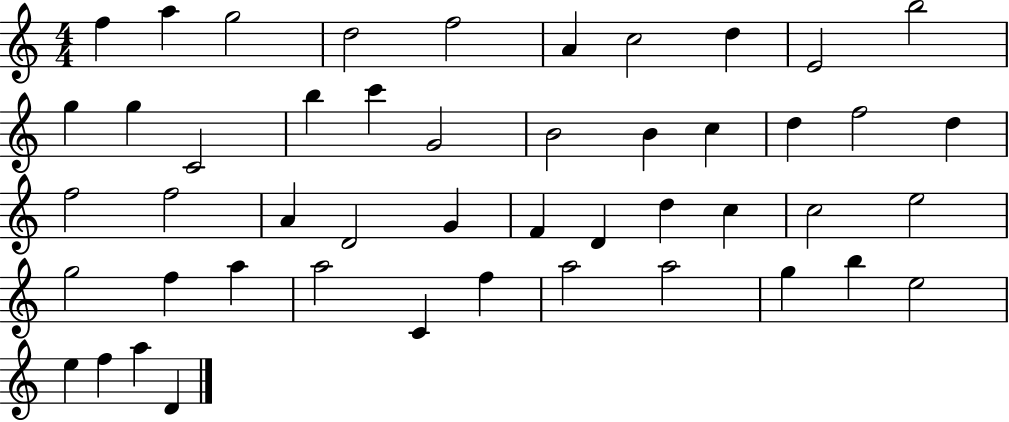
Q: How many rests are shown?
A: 0